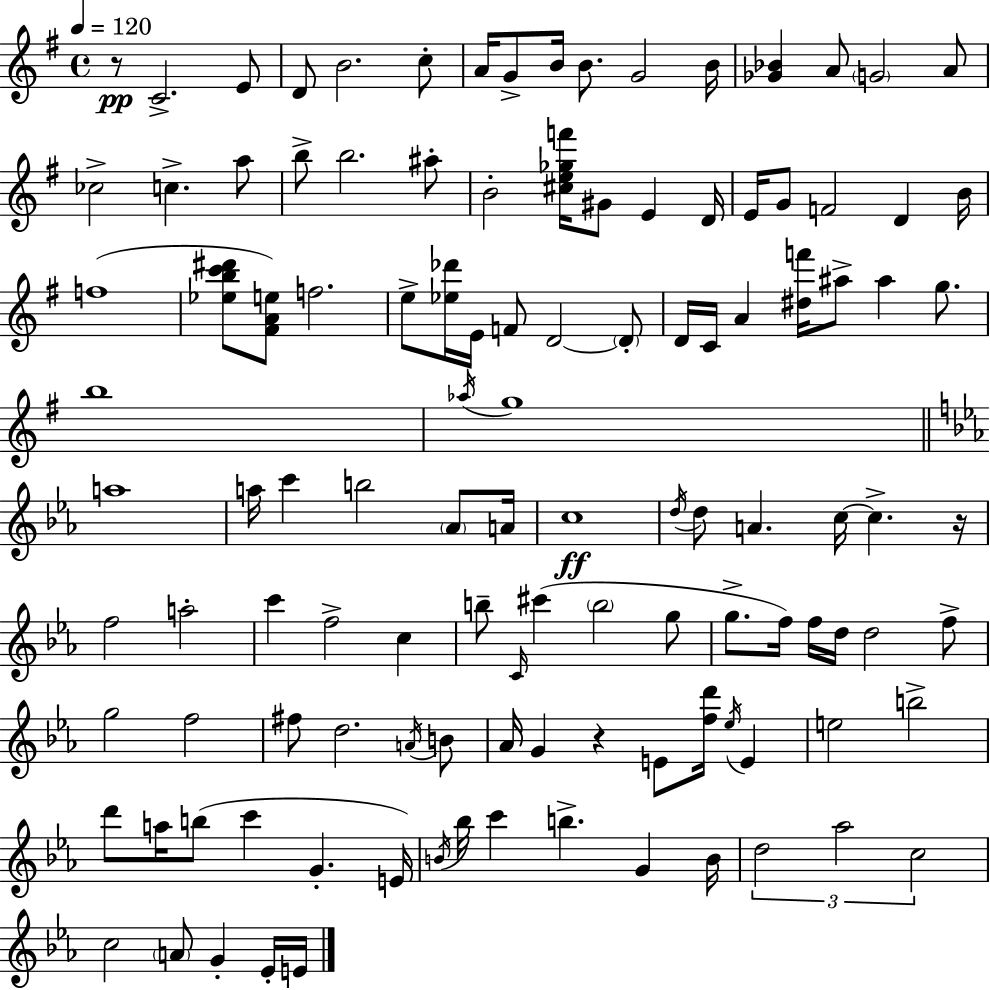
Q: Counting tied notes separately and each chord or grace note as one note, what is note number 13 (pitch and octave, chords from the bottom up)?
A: A4